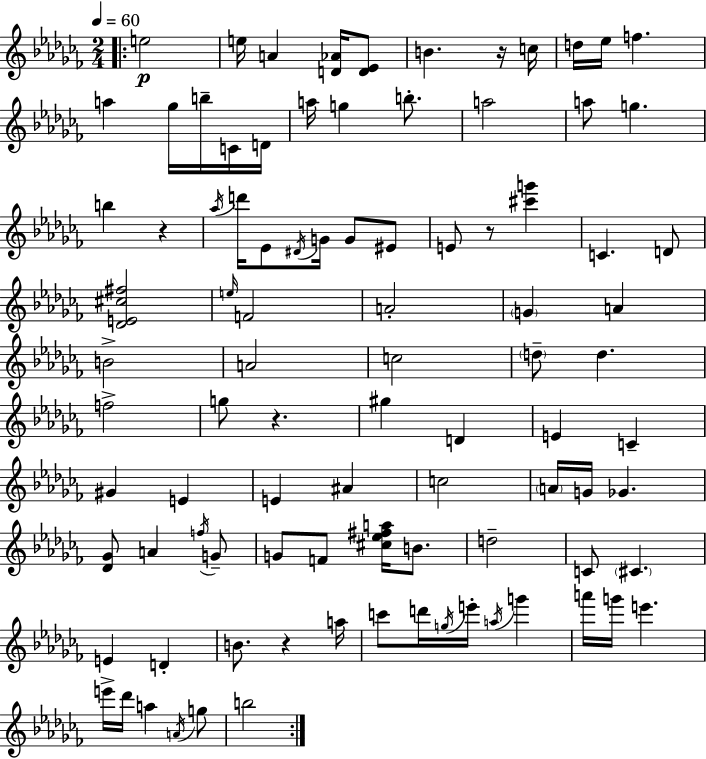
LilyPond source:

{
  \clef treble
  \numericTimeSignature
  \time 2/4
  \key aes \minor
  \tempo 4 = 60
  \repeat volta 2 { \bar ".|:" e''2\p | e''16 a'4 <d' aes'>16 <d' ees'>8 | b'4. r16 c''16 | d''16 ees''16 f''4. | \break a''4 ges''16 b''16-- c'16 d'16 | a''16 g''4 b''8.-. | a''2 | a''8 g''4. | \break b''4 r4 | \acciaccatura { aes''16 } d'''16 ees'8 \acciaccatura { dis'16 } g'16 g'8 eis'8 | e'8 r8 <cis''' g'''>4 | c'4. d'8 | \break <des' e' cis'' fis''>2 | \grace { e''16 } f'2 | a'2-. | \parenthesize g'4 a'4 | \break b'2-> | a'2 | c''2 | \parenthesize d''8-- d''4. | \break f''2-> | g''8 r4. | gis''4 d'4 | e'4 c'4-- | \break gis'4 e'4 | e'4 ais'4 | c''2 | \parenthesize a'16 g'16 ges'4. | \break <des' ges'>8 a'4 \acciaccatura { f''16 } g'8-- | g'8 f'8 <cis'' ees'' fis'' a''>16 b'8. | d''2-- | c'8 \parenthesize cis'4. | \break e'4 d'4-. | b'8. r4 a''16 | c'''8 d'''16 \acciaccatura { g''16 } e'''16-. \acciaccatura { a''16 } g'''4 | a'''16 g'''16 e'''4. | \break e'''16-> des'''16 a''4 \acciaccatura { a'16 } g''8 | b''2 | }
}